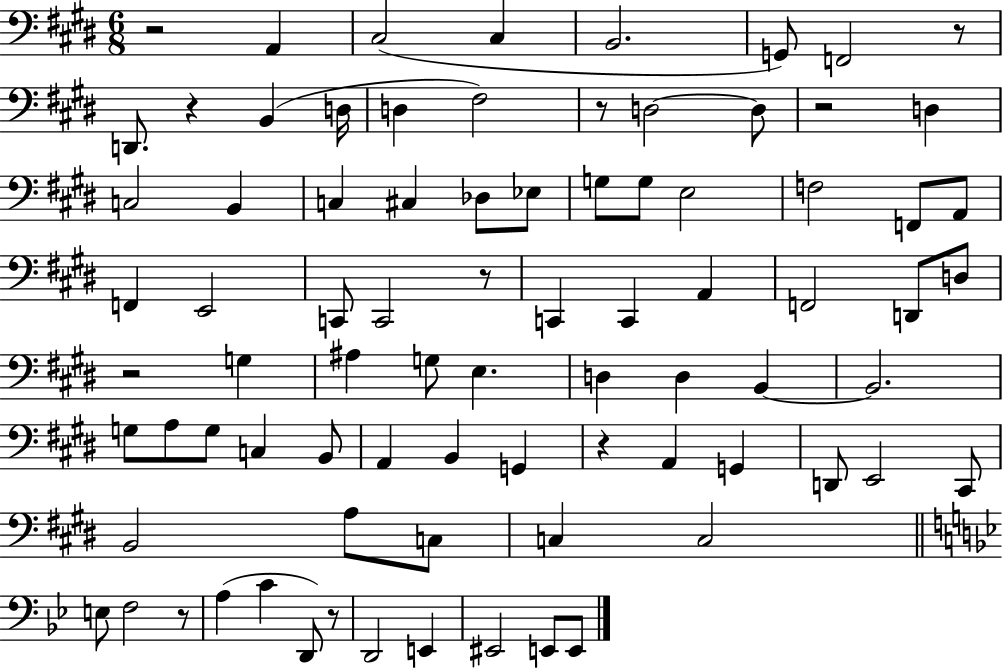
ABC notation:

X:1
T:
M:6/8
L:1/8
K:E clef=bass
z4 A,,2 | (C,4 C,2 | B,,6 | =G,,) =F,,4 z |
=D,,3/2 z2 (B,,2 =D,/2 | =D,2 F,4) | z =D,4- =D, | z4 =D,2 |
=C,4 B,,2 | =C,2 ^C,2 _D, _E, | =G, =G, E,4 | =F,4 =F,, A,, |
=F,,2 E,,4 | =C,, =C,,4 z | =C,,2 =C,,2 A,,2 | =F,,4 =D,, =D, |
z4 =G,2 | ^A,2 =G, E,3 | =D,2 =D,2 B,,2- | B,,6 |
=G, A, =G, =C,2 B,, | A,,2 B,,2 =G,,2 | z2 A,,2 =G,,2 | =D,, E,,4 C,, |
B,,4 A, =C, | =C,2 =C,4 ||
K:Bb clef=bass
=E, F,4 z | (A,2 C2 D,,) z | D,,4 =E,,2 | ^E,,4 =E,, =E,, |]